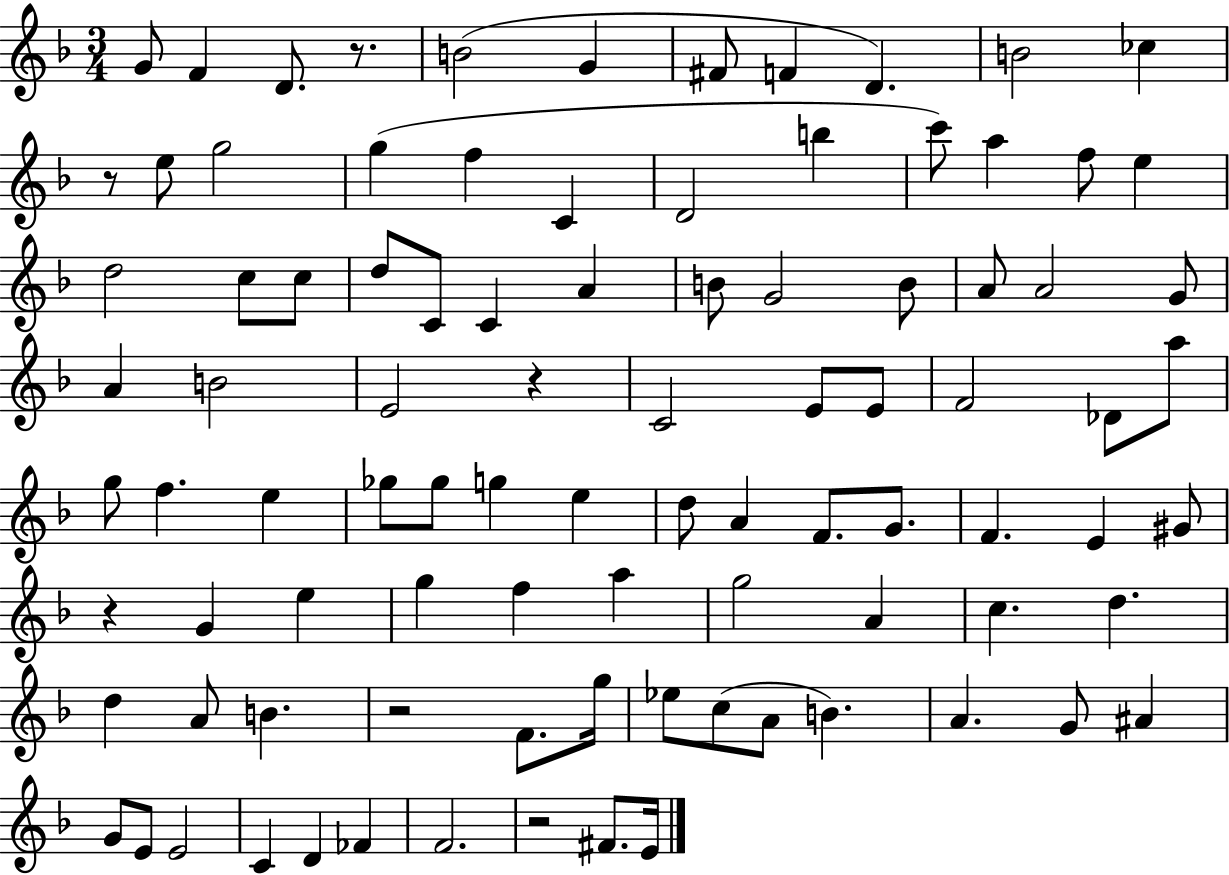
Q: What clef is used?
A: treble